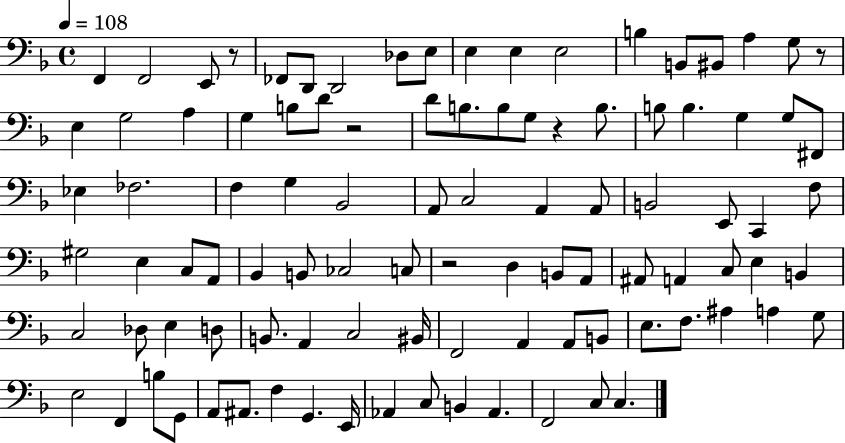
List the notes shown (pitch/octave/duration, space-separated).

F2/q F2/h E2/e R/e Fb2/e D2/e D2/h Db3/e E3/e E3/q E3/q E3/h B3/q B2/e B#2/e A3/q G3/e R/e E3/q G3/h A3/q G3/q B3/e D4/e R/h D4/e B3/e. B3/e G3/e R/q B3/e. B3/e B3/q. G3/q G3/e F#2/e Eb3/q Fb3/h. F3/q G3/q Bb2/h A2/e C3/h A2/q A2/e B2/h E2/e C2/q F3/e G#3/h E3/q C3/e A2/e Bb2/q B2/e Cb3/h C3/e R/h D3/q B2/e A2/e A#2/e A2/q C3/e E3/q B2/q C3/h Db3/e E3/q D3/e B2/e. A2/q C3/h B#2/s F2/h A2/q A2/e B2/e E3/e. F3/e. A#3/q A3/q G3/e E3/h F2/q B3/e G2/e A2/e A#2/e. F3/q G2/q. E2/s Ab2/q C3/e B2/q Ab2/q. F2/h C3/e C3/q.